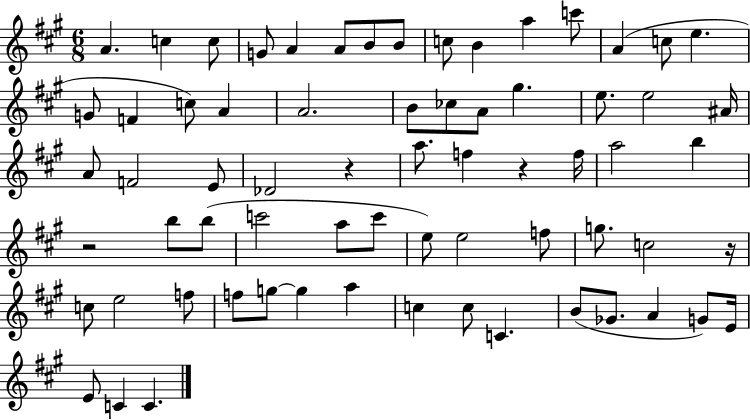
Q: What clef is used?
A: treble